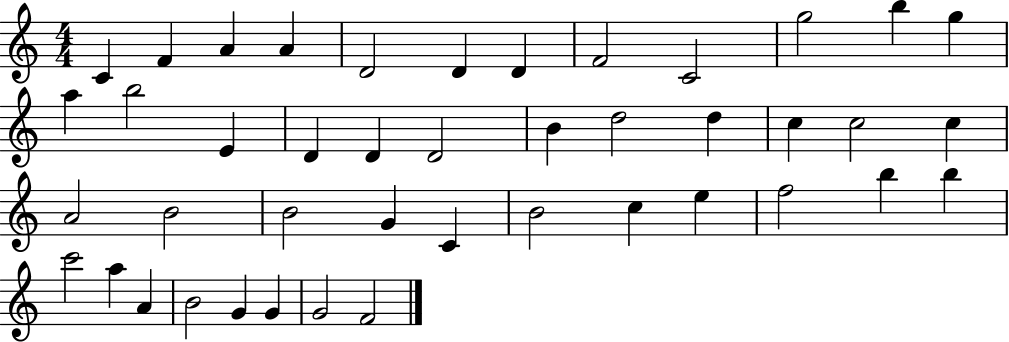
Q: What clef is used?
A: treble